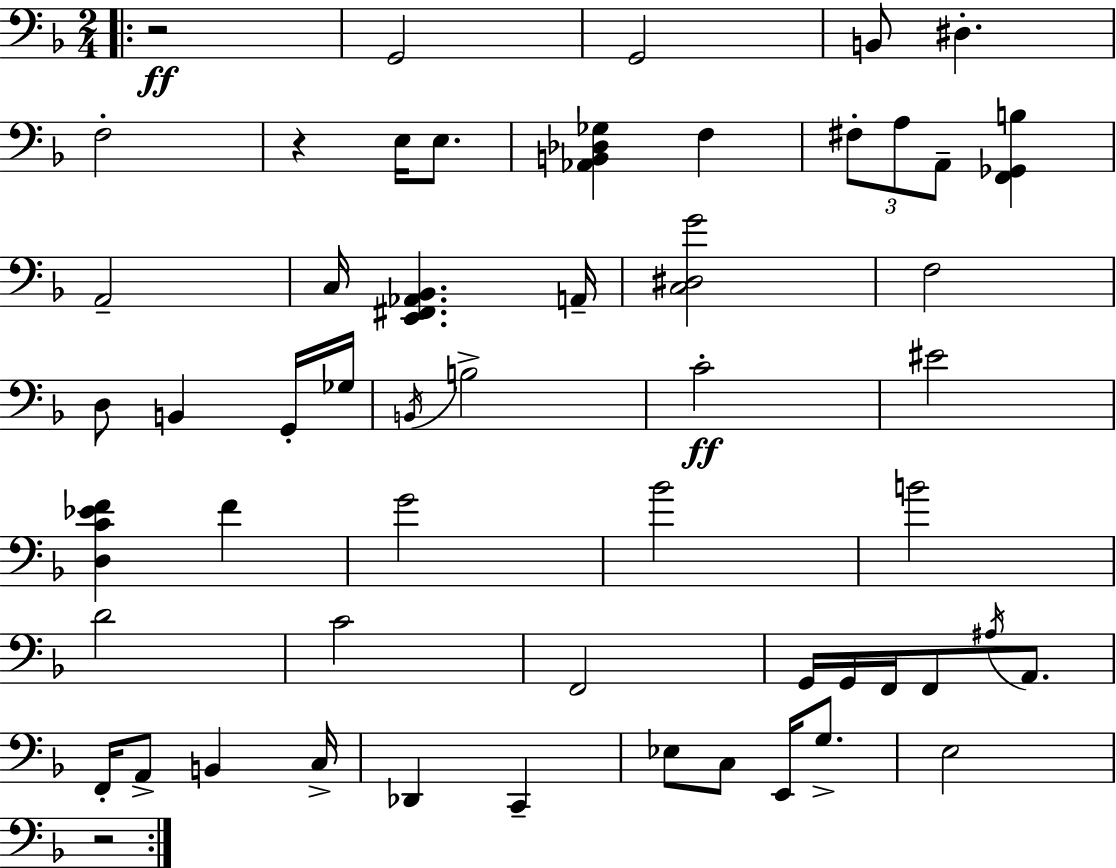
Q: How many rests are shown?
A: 3